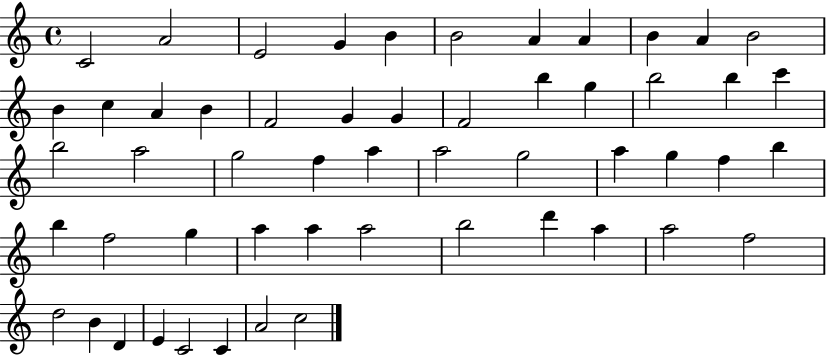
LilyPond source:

{
  \clef treble
  \time 4/4
  \defaultTimeSignature
  \key c \major
  c'2 a'2 | e'2 g'4 b'4 | b'2 a'4 a'4 | b'4 a'4 b'2 | \break b'4 c''4 a'4 b'4 | f'2 g'4 g'4 | f'2 b''4 g''4 | b''2 b''4 c'''4 | \break b''2 a''2 | g''2 f''4 a''4 | a''2 g''2 | a''4 g''4 f''4 b''4 | \break b''4 f''2 g''4 | a''4 a''4 a''2 | b''2 d'''4 a''4 | a''2 f''2 | \break d''2 b'4 d'4 | e'4 c'2 c'4 | a'2 c''2 | \bar "|."
}